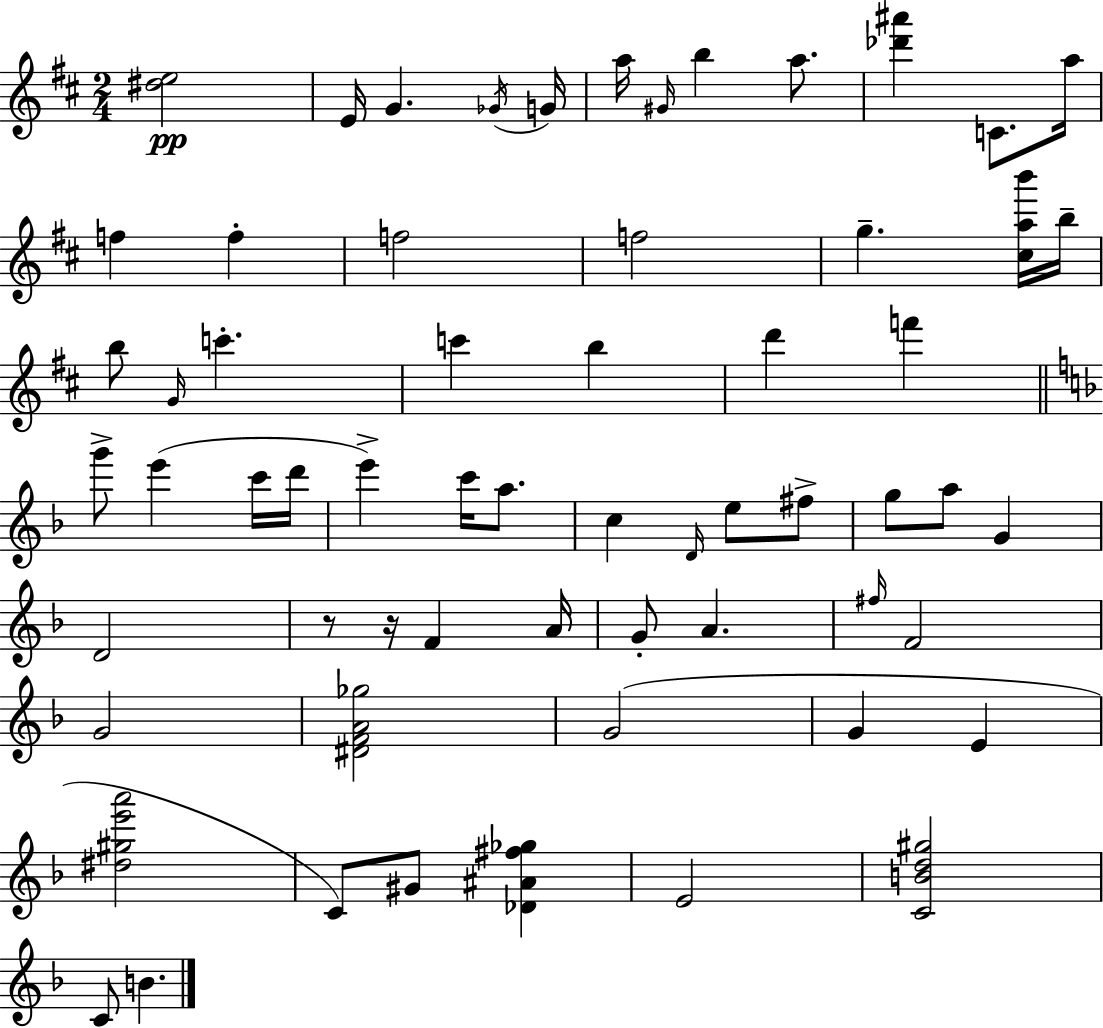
{
  \clef treble
  \numericTimeSignature
  \time 2/4
  \key d \major
  <dis'' e''>2\pp | e'16 g'4. \acciaccatura { ges'16 } g'16 | a''16 \grace { gis'16 } b''4 a''8. | <des''' ais'''>4 c'8. a''16 | \break f''4 f''4-. | f''2 | f''2 | g''4.-- <cis'' a'' b'''>16 b''16-- | \break b''8 \grace { g'16 } c'''4.-. | c'''4 b''4 | d'''4 f'''4 | \bar "||" \break \key f \major g'''8-> e'''4( c'''16 d'''16 | e'''4->) c'''16 a''8. | c''4 \grace { d'16 } e''8 fis''8-> | g''8 a''8 g'4 | \break d'2 | r8 r16 f'4 a'16 | g'8-. a'4. | \grace { fis''16 } f'2 | \break g'2 | <dis' f' a' ges''>2 | g'2( | g'4 e'4 | \break <dis'' gis'' e''' a'''>2 | c'8) gis'8 <des' ais' fis'' ges''>4 | e'2 | <c' b' d'' gis''>2 | \break c'8 b'4. | \bar "|."
}